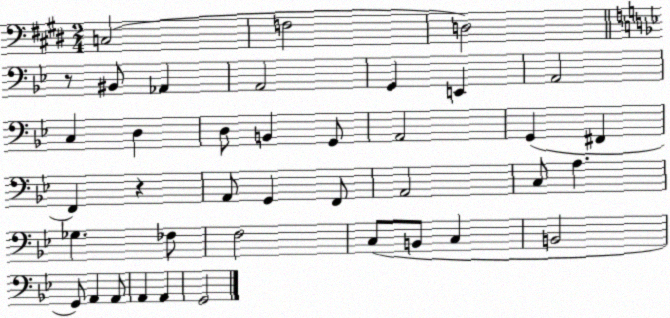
X:1
T:
M:2/4
L:1/8
K:E clef=bass
(=C,4 | =F,4 | =D,4) ||
K:Gm clef=bass
z ^B,, _A,,2 | A,,4 | G,,2 =E,,2 | A,,4 |
C,2 D,2 | D, =B,,2 G,, | A,,4 | (G,,2 ^F,,2 |
F,,2) z2 | A,, G,,2 F,, | A,,4 | C, A,3 |
_G,3 _F, | F,4 | (C, =B,, C,2 | =B,,4 |
G,,) A,,2 A,, | A,,2 A,,2 | G,,4 |]